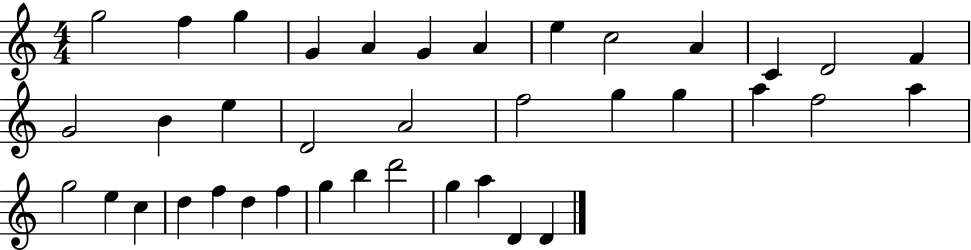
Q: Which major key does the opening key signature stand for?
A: C major